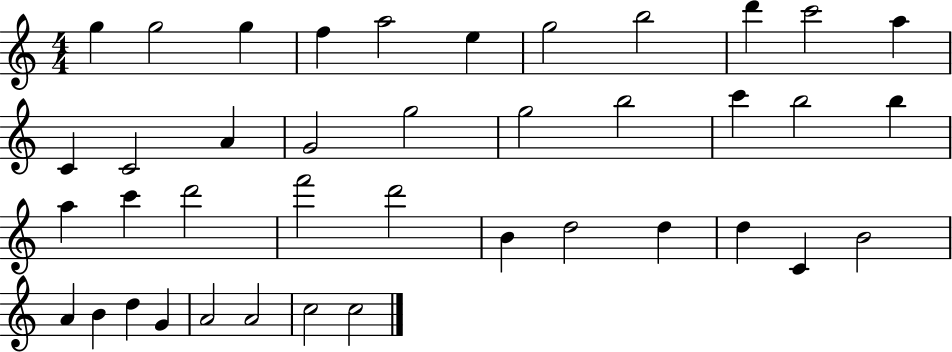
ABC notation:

X:1
T:
M:4/4
L:1/8
K:C
g2 g4 g2 | f2 a4 e2 | g4 b4 | d'2 c'4 a2 |
C2 C4 A2 | G4 g4 | g4 b4 | c'2 b4 b2 |
a2 c'2 d'4 | f'4 d'4 | B2 d4 d2 | d2 C2 B4 |
A2 B2 d2 G2 | A4 A4 | c4 c4 |]